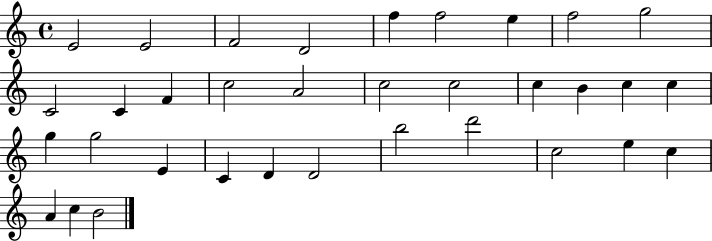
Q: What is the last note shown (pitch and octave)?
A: B4